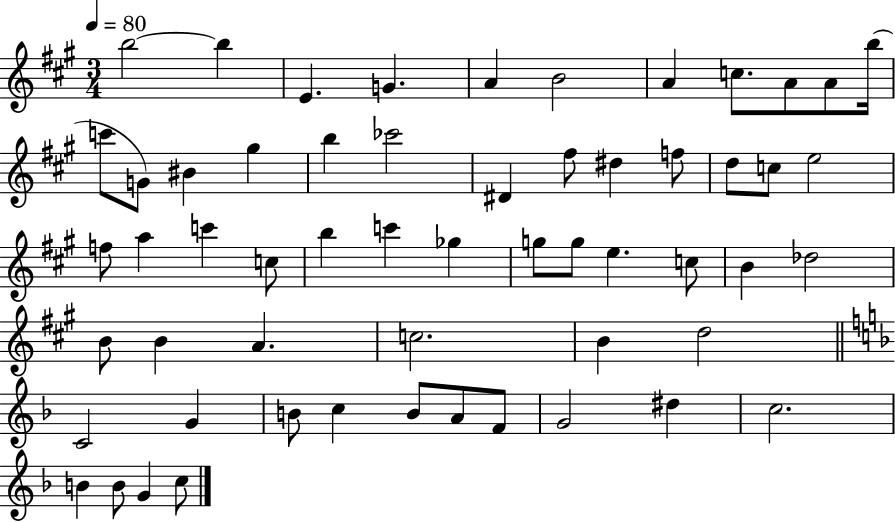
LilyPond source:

{
  \clef treble
  \numericTimeSignature
  \time 3/4
  \key a \major
  \tempo 4 = 80
  b''2~ b''4 | e'4. g'4. | a'4 b'2 | a'4 c''8. a'8 a'8 b''16( | \break c'''8 g'8) bis'4 gis''4 | b''4 ces'''2 | dis'4 fis''8 dis''4 f''8 | d''8 c''8 e''2 | \break f''8 a''4 c'''4 c''8 | b''4 c'''4 ges''4 | g''8 g''8 e''4. c''8 | b'4 des''2 | \break b'8 b'4 a'4. | c''2. | b'4 d''2 | \bar "||" \break \key d \minor c'2 g'4 | b'8 c''4 b'8 a'8 f'8 | g'2 dis''4 | c''2. | \break b'4 b'8 g'4 c''8 | \bar "|."
}